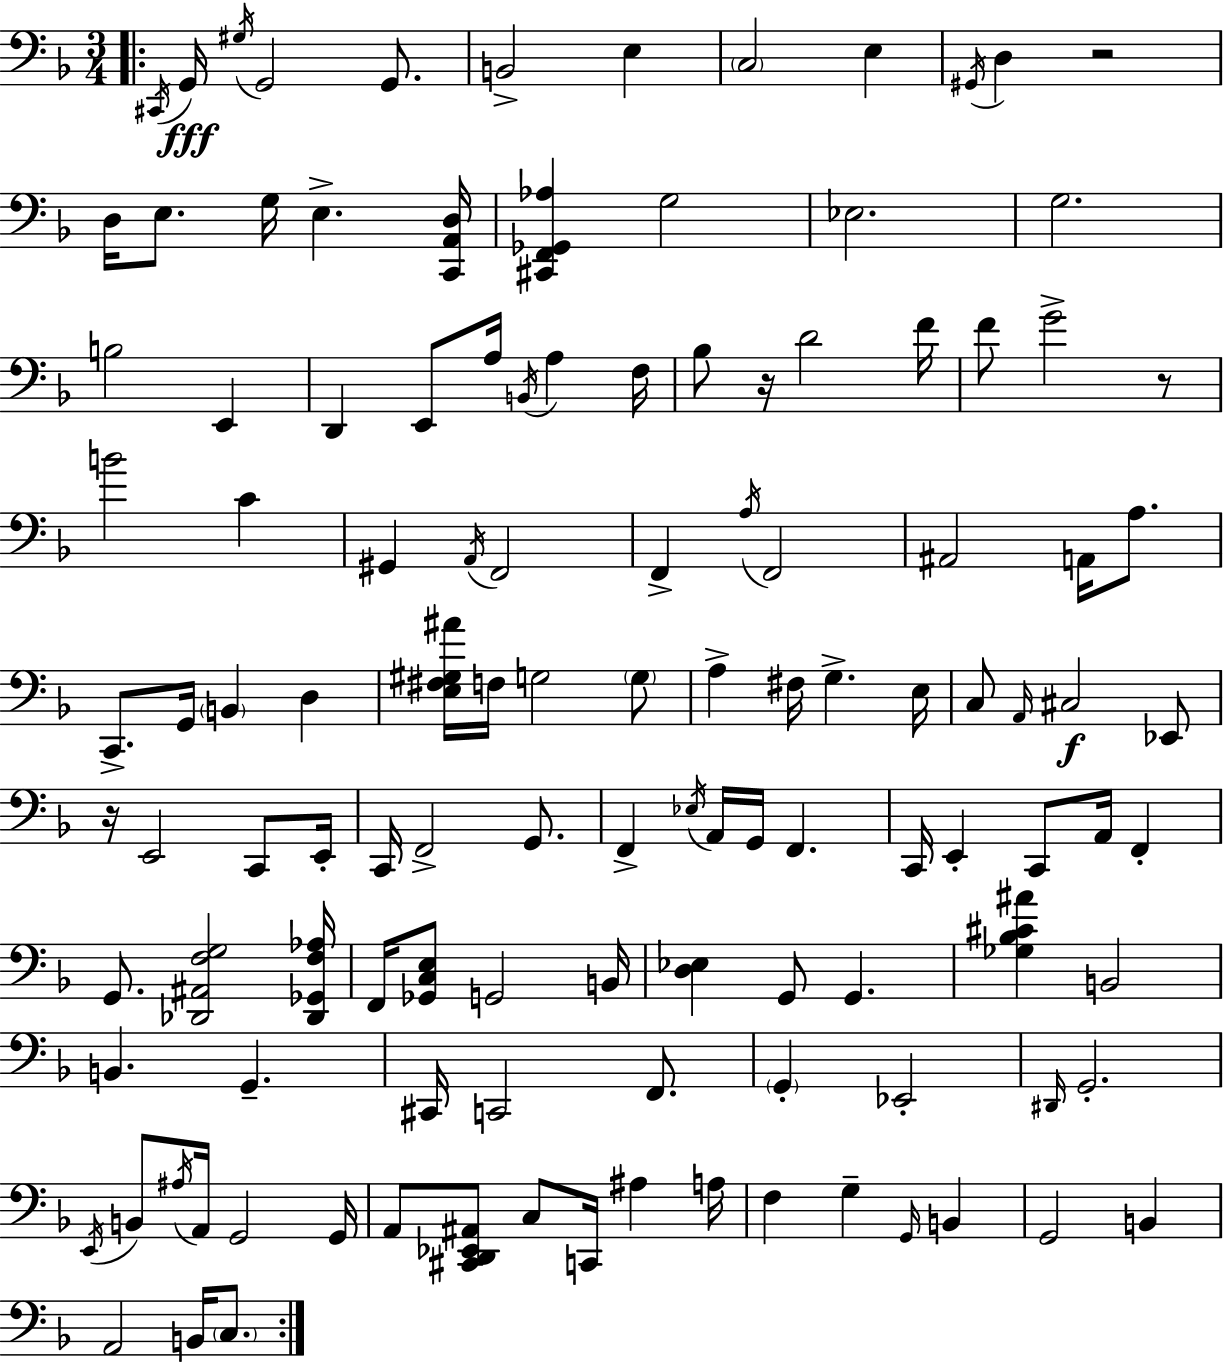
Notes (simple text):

{C#2/s} G2/s {G#3/s} G2/h G2/e. B2/h E3/q C3/h E3/q {G#2/s} D3/q R/h D3/s E3/e. G3/s E3/q. [C2,A2,D3]/s [C#2,F2,Gb2,Ab3]/q G3/h Eb3/h. G3/h. B3/h E2/q D2/q E2/e A3/s {B2/s} A3/q F3/s Bb3/e R/s D4/h F4/s F4/e G4/h R/e B4/h C4/q G#2/q {A2/s} F2/h F2/q {A3/s} F2/h A#2/h A2/s A3/e. C2/e. G2/s B2/q D3/q [E3,F#3,G#3,A#4]/s F3/s G3/h G3/e A3/q F#3/s G3/q. E3/s C3/e {A2/s} C#3/h Eb2/e R/s E2/h C2/e E2/s C2/s F2/h G2/e. F2/q {Eb3/s} A2/s G2/s F2/q. C2/s E2/q C2/e A2/s F2/q G2/e. [Db2,A#2,F3,G3]/h [Db2,Gb2,F3,Ab3]/s F2/s [Gb2,C3,E3]/e G2/h B2/s [D3,Eb3]/q G2/e G2/q. [Gb3,Bb3,C#4,A#4]/q B2/h B2/q. G2/q. C#2/s C2/h F2/e. G2/q Eb2/h {D#2/s} G2/h. {E2/s} B2/e {A#3/s} A2/s G2/h G2/s A2/e [C#2,D2,Eb2,A#2]/e C3/e C2/s A#3/q A3/s F3/q G3/q {G2/s} B2/q G2/h B2/q A2/h B2/s C3/e.